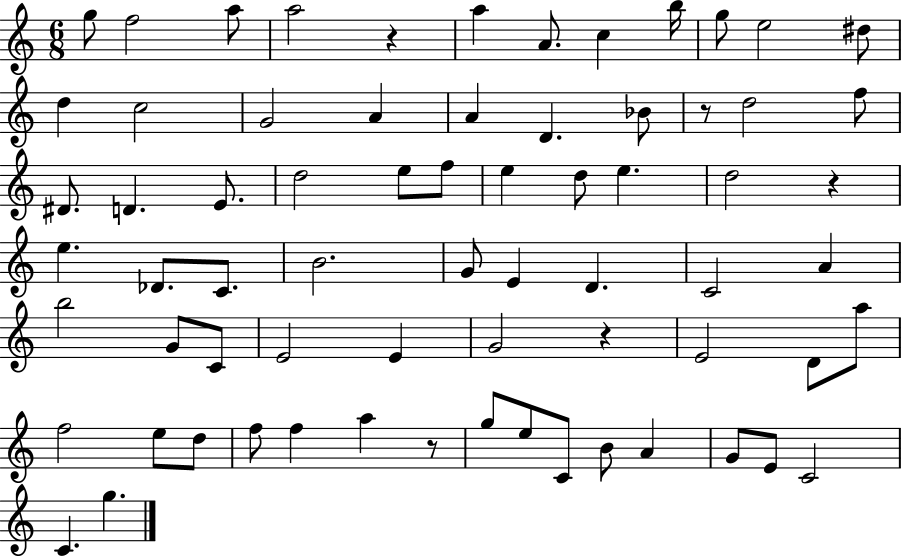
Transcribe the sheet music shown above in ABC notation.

X:1
T:
M:6/8
L:1/8
K:C
g f4 a | a4 z2 | a2 A3/2 c2 b/2 | g e4 ^d |
d2 c4 | G4 A2 | A2 D3 _B | z d4 f |
^D3/2 =D3 E3/2 | d4 e f | e2 d e3 | d4 z2 |
e3 _D3/2 C3/2 | B6 | G E2 D3 | C4 A2 |
b4 G C | E4 E2 | G4 z2 | E4 D a |
f4 e d | f f2 a2 z | g e C B A2 | G E C4 |
C3 g3 |]